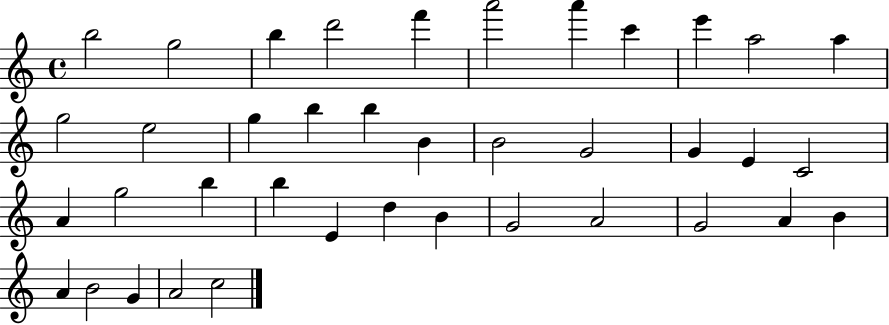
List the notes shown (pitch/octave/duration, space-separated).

B5/h G5/h B5/q D6/h F6/q A6/h A6/q C6/q E6/q A5/h A5/q G5/h E5/h G5/q B5/q B5/q B4/q B4/h G4/h G4/q E4/q C4/h A4/q G5/h B5/q B5/q E4/q D5/q B4/q G4/h A4/h G4/h A4/q B4/q A4/q B4/h G4/q A4/h C5/h